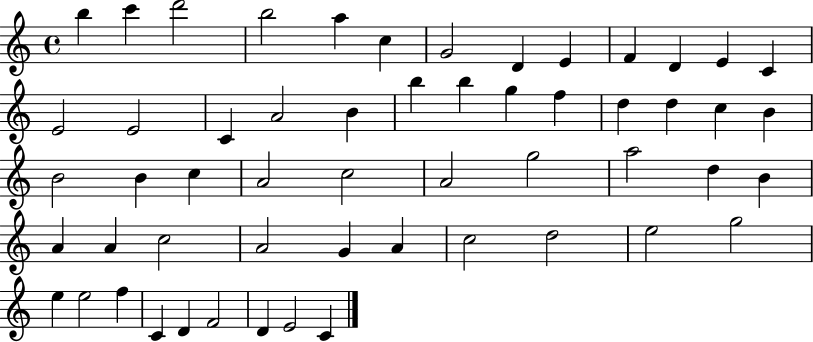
B5/q C6/q D6/h B5/h A5/q C5/q G4/h D4/q E4/q F4/q D4/q E4/q C4/q E4/h E4/h C4/q A4/h B4/q B5/q B5/q G5/q F5/q D5/q D5/q C5/q B4/q B4/h B4/q C5/q A4/h C5/h A4/h G5/h A5/h D5/q B4/q A4/q A4/q C5/h A4/h G4/q A4/q C5/h D5/h E5/h G5/h E5/q E5/h F5/q C4/q D4/q F4/h D4/q E4/h C4/q